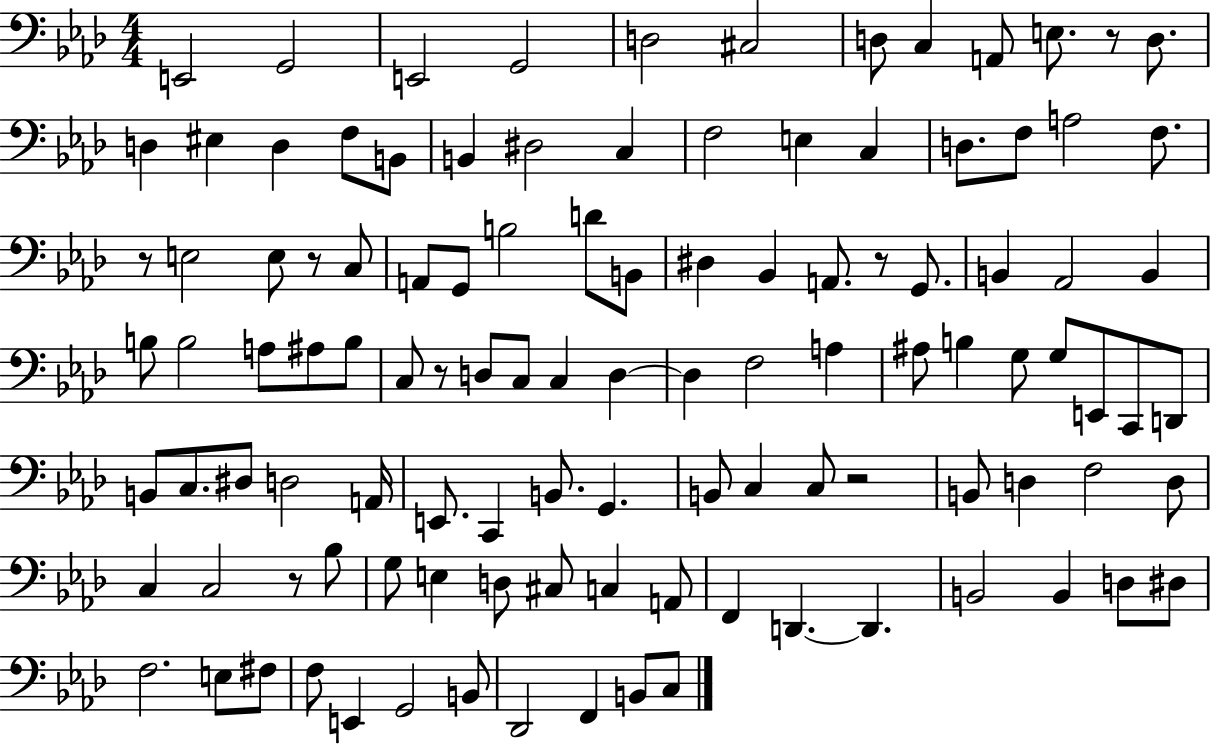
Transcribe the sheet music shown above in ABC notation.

X:1
T:
M:4/4
L:1/8
K:Ab clef=bass
=E,,4 G,,4 | =E,,4 G,,4 | =D,4 ^C,4 | =D, C,2 =A,, =E,3/2 z =D,3/2 |
=D,2 ^E,2 =D,2 F, =B,, | =B,,2 ^D,4 C,2 | F,4 =E,2 C,2 | =D,3/2 F, =A,4 F,3/2 |
z =E,4 =E, z C, | =A,, G,, =B,4 =D =B,, | ^D,2 B,,2 =A,,3/2 z G,,3/2 | =B,,2 A,,4 =B,,2 |
=B, =B,4 =A, ^A, =B, | C, z =D, C, C,2 =D,2- | =D,2 F,4 =A,2 | ^A, =B,2 G, G, =E,, C,, =D,, |
=B,, C,3/2 ^D, =D,4 =A,,/2 | =E,,3/2 C,,2 =B,,3/2 G,,3 | =B,, C,2 C, z4 | =B,, =D,2 F,4 =D, |
C,2 C,4 z B, | G, =E,2 =D, ^C, =C,2 =A,, | F,,2 =D,,3- =D,,3 | =B,,4 =B,,2 =D, ^D, |
F,6 =E, ^F, | F, =E,,2 G,,4 =B,, | D,,4 F,,2 =B,, C, |]